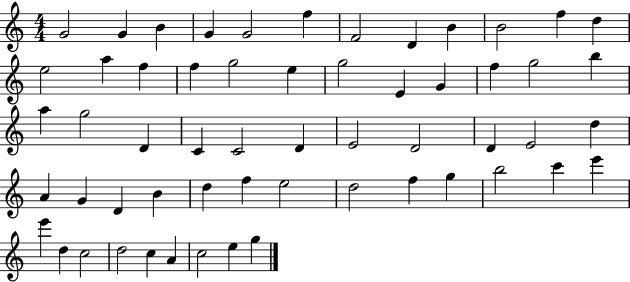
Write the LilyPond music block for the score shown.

{
  \clef treble
  \numericTimeSignature
  \time 4/4
  \key c \major
  g'2 g'4 b'4 | g'4 g'2 f''4 | f'2 d'4 b'4 | b'2 f''4 d''4 | \break e''2 a''4 f''4 | f''4 g''2 e''4 | g''2 e'4 g'4 | f''4 g''2 b''4 | \break a''4 g''2 d'4 | c'4 c'2 d'4 | e'2 d'2 | d'4 e'2 d''4 | \break a'4 g'4 d'4 b'4 | d''4 f''4 e''2 | d''2 f''4 g''4 | b''2 c'''4 e'''4 | \break e'''4 d''4 c''2 | d''2 c''4 a'4 | c''2 e''4 g''4 | \bar "|."
}